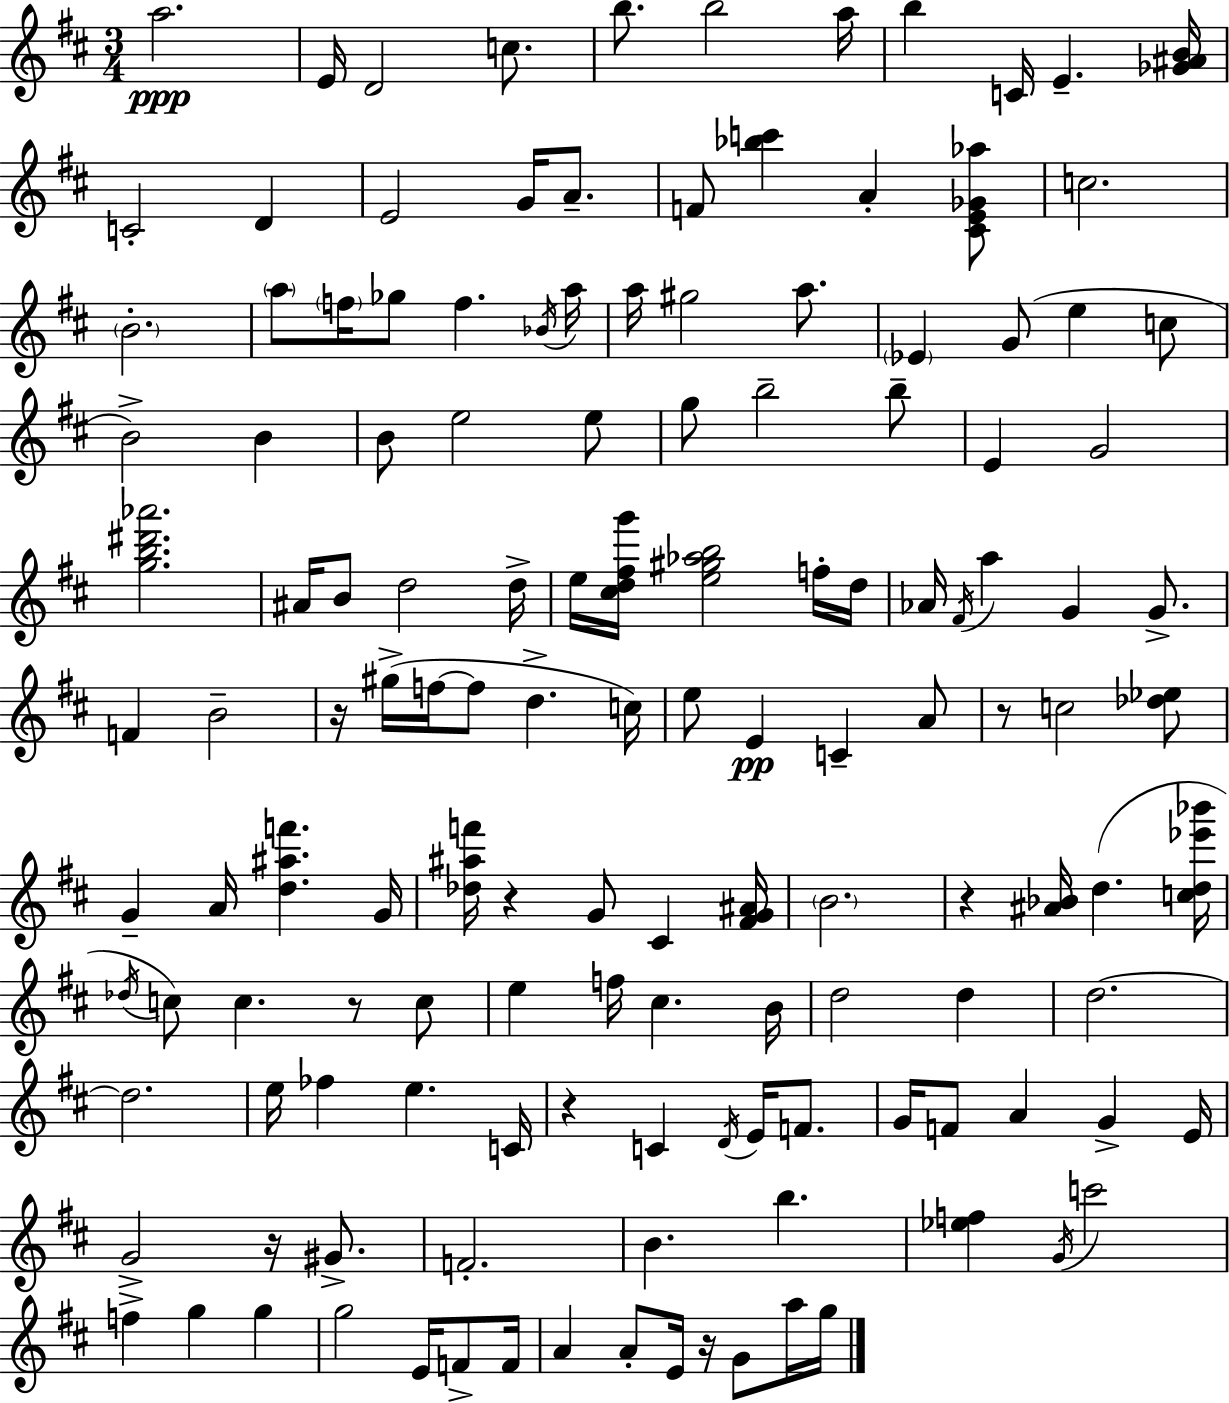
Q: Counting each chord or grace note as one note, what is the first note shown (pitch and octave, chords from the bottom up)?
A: A5